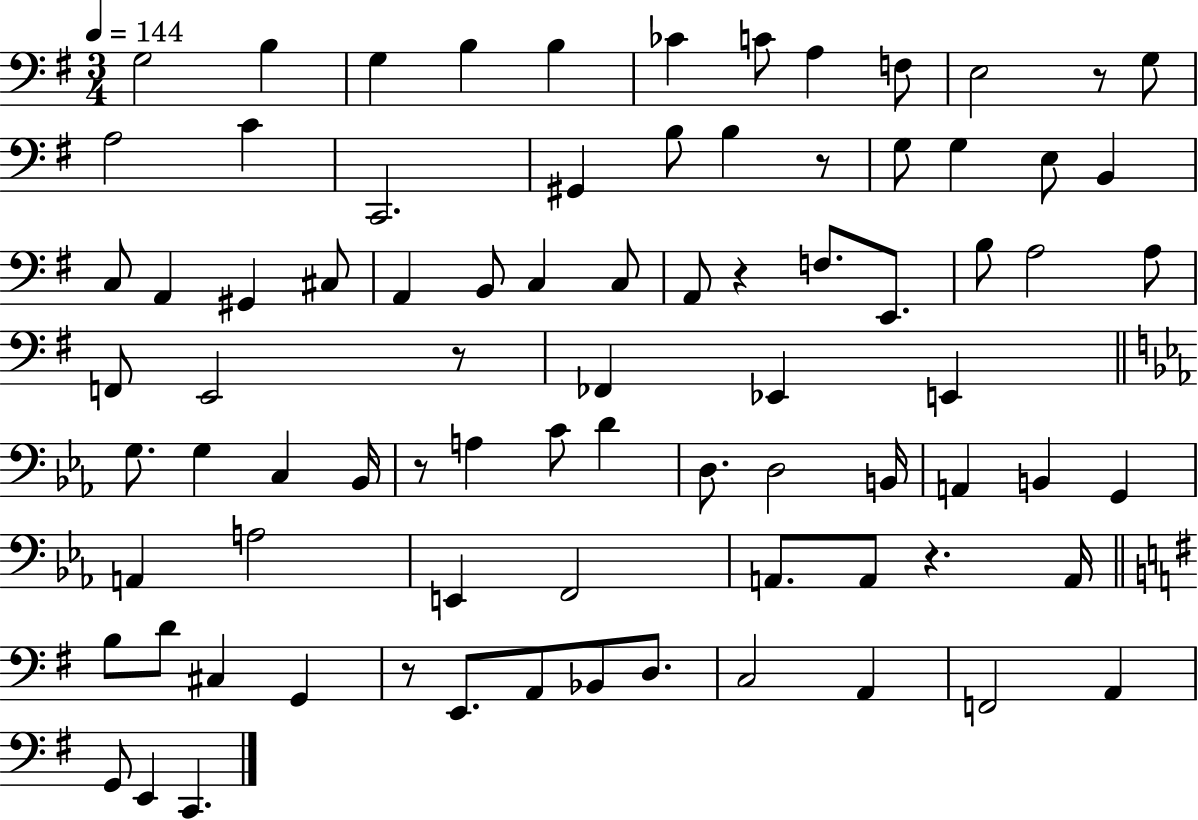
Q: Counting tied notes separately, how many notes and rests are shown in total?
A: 82